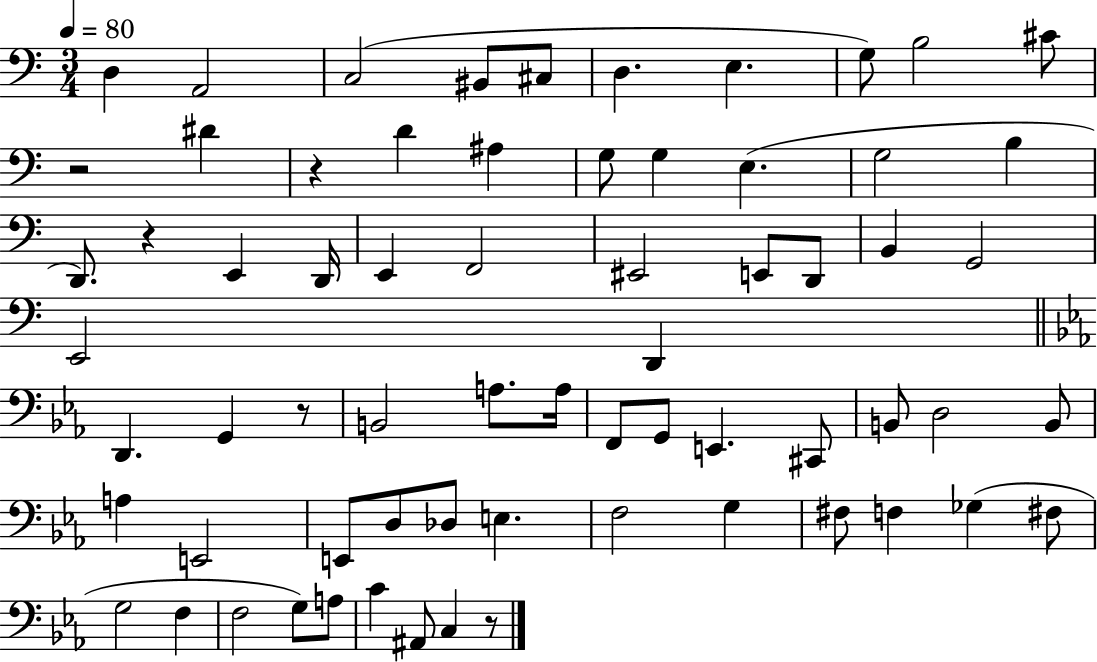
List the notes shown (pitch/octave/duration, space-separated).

D3/q A2/h C3/h B#2/e C#3/e D3/q. E3/q. G3/e B3/h C#4/e R/h D#4/q R/q D4/q A#3/q G3/e G3/q E3/q. G3/h B3/q D2/e. R/q E2/q D2/s E2/q F2/h E#2/h E2/e D2/e B2/q G2/h E2/h D2/q D2/q. G2/q R/e B2/h A3/e. A3/s F2/e G2/e E2/q. C#2/e B2/e D3/h B2/e A3/q E2/h E2/e D3/e Db3/e E3/q. F3/h G3/q F#3/e F3/q Gb3/q F#3/e G3/h F3/q F3/h G3/e A3/e C4/q A#2/e C3/q R/e